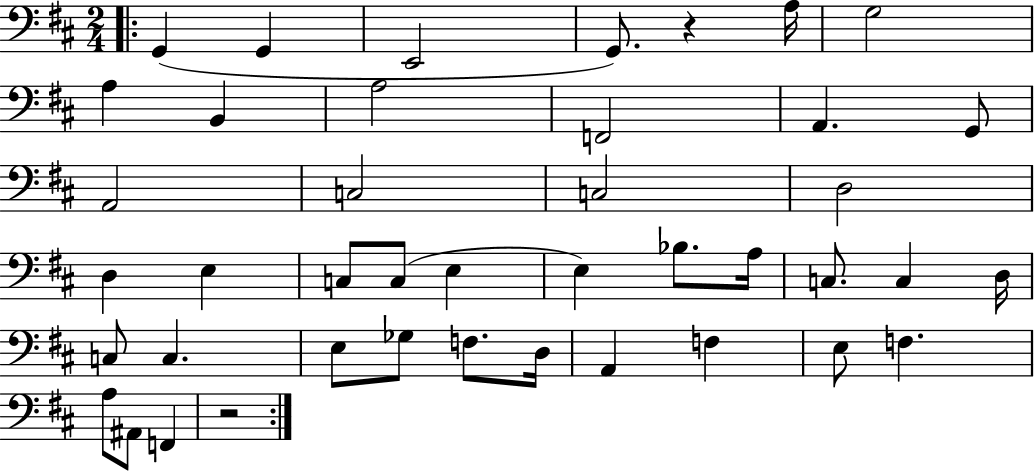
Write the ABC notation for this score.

X:1
T:
M:2/4
L:1/8
K:D clef=bass
|: (G,,2 G,,2 | E,,4 | G,,3/2) z2 A,/2 | G,4 |
A,2 B,,2 | A,4 | =F,,4 | A,,3 G,, |
A,,4 | =C,4 | =C,4 | D,4 |
D,2 E,2 | =C, (=C, E,2 | E,2) _B,3/2 A,/2 | =C,3/2 =C,2 D,/2 |
=C, =C,3 | E, _G, =F,3/2 D,/2 | A,,2 =F,2 | E, =F,3 |
A, ^A,, =F,,2 | z4 :|